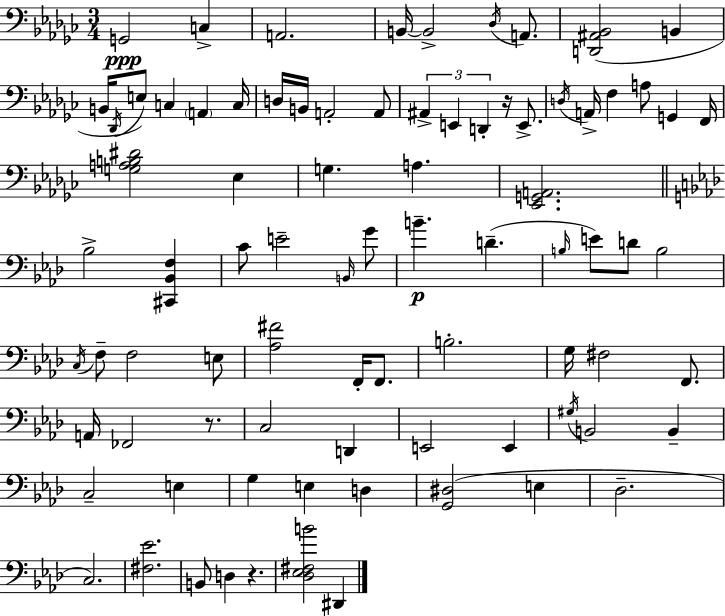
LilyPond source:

{
  \clef bass
  \numericTimeSignature
  \time 3/4
  \key ees \minor
  g,2\ppp c4-> | a,2. | b,16~ b,2-> \acciaccatura { des16 } a,8. | <d, ais, bes,>2( b,4 | \break b,16 \acciaccatura { des,16 }) e8 c4 \parenthesize a,4 c16 | d16 b,16 a,2-. a,8 | \tuplet 3/2 { ais,4-> e,4 d,4-. } r16 e,8.-> | \acciaccatura { d16 } a,16-> f4 a8 g,4 f,16 | \break <g a b dis'>2 ees4 | g4. a4. | <ees, g, a,>2. | \bar "||" \break \key f \minor bes2-> <cis, bes, f>4 | c'8 e'2-- \grace { b,16 } g'8 | b'4.--\p d'4.--( | \grace { b16 } e'8) d'8 b2 | \break \acciaccatura { c16 } f8-- f2 e8 | <aes fis'>2 f,16-. f,8. | b2.-. | g16 fis2 f,8. | \break a,16 fes,2 r8. | c2 d,4 | e,2 e,4 | \acciaccatura { gis16 } b,2 b,4-- | \break c2-- e4 | g4 e4 d4 | <g, dis>2( e4 | des2.-- | \break c2.) | <fis ees'>2. | b,8 d4 r4. | <des ees fis b'>2 dis,4 | \break \bar "|."
}